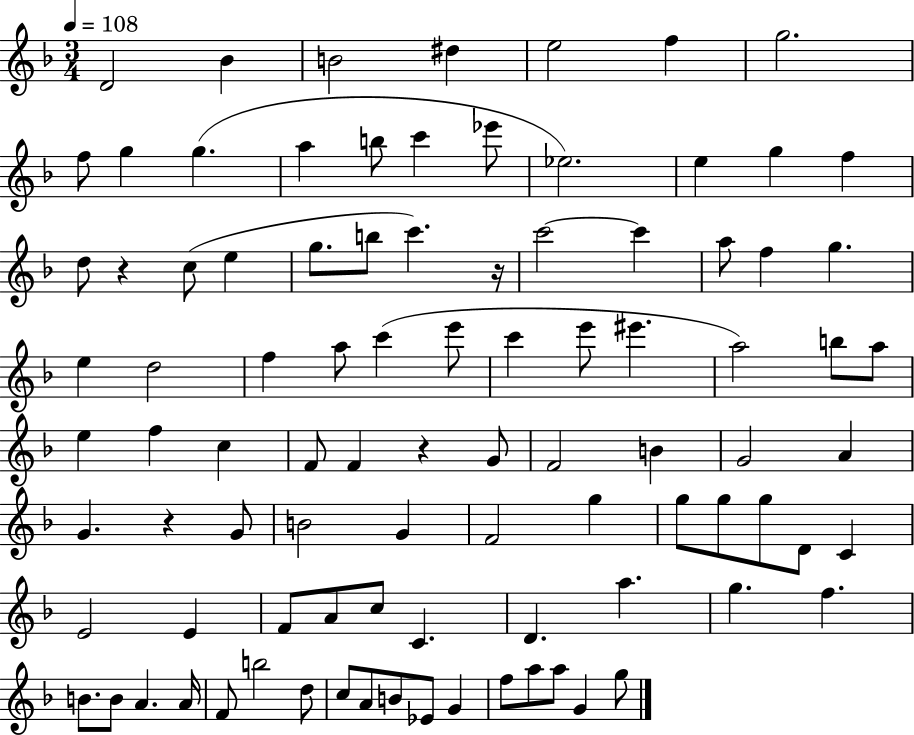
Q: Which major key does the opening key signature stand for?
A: F major